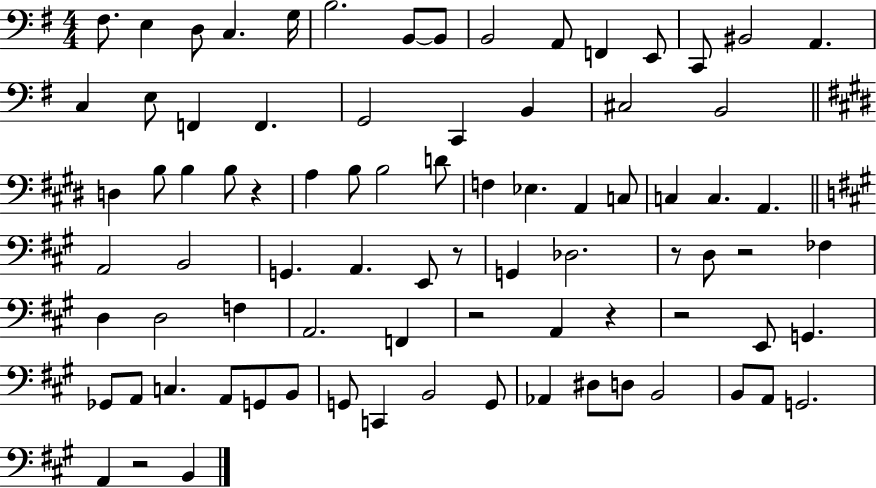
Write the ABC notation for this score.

X:1
T:
M:4/4
L:1/8
K:G clef=bass
F,3/2 E,2 D, C,3 G,/2 | B,6 B,,- B,, | B,,4 A,, =F,,2 E,, | C,, ^B,,4 A,,3 |
C,2 E, =F,,2 =F,,3 | G,,4 C,,2 B,,2 | ^C,4 B,,4 ||
K:E clef=bass
=D,2 B, B,2 B, z2 | A,2 B, B,4 =D | =F,2 _E,3 A,,2 =C, | =C,2 =C,3 A,,3 ||
K:A clef=bass
A,,4 B,,4 | =G,,3 A,,3 E,, z | =G,,2 _D,6 | z D, z4 _F,2 |
D,2 D,4 =F,2 | A,,6 =F,,2 | z4 A,,2 z2 | z4 E,, =G,,3 |
_G,, A,, =C,3 A,, =G,, B,, | =G,, =C,,2 B,,4 =G,, | _A,,2 ^D, =D, B,,4 | B,, A,, =G,,6 |
A,,2 z4 B,,2 |]